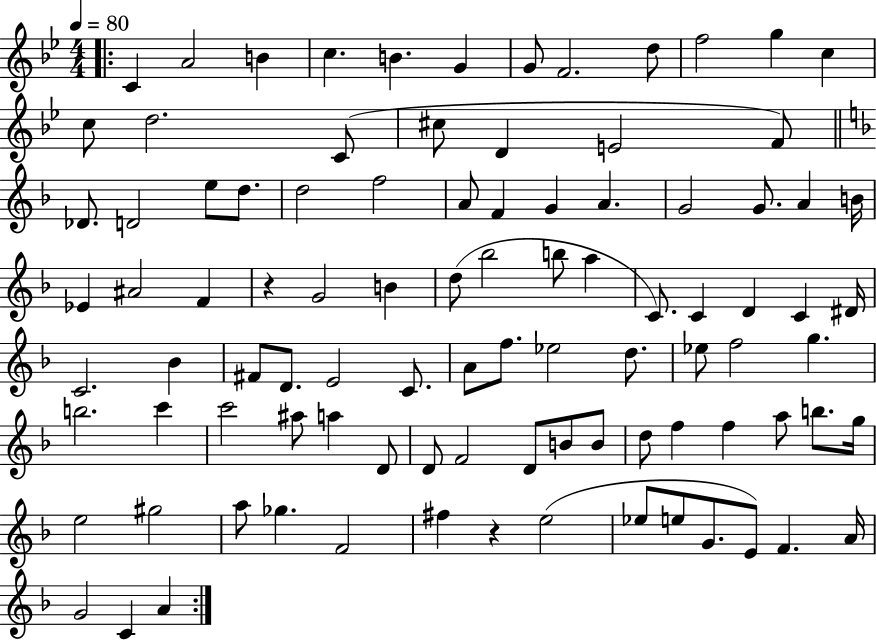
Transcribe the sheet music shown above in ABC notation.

X:1
T:
M:4/4
L:1/8
Q:1/4=80
K:Bb
|: C2 A4 =B2 | c3 =B3 G2 | G F6 d | f4 g2 c2 |
c d6 (C | ^c D2 =E4 F) ||
K:F
_D3/2 =D4 e =d3/2 | d4 f4 | A F2 G2 A3 | G4 G3/2 A2 =B/2 |
_E2 ^A4 F2 | z2 G4 =B2 | (d b4 =b a2 | C3/2) C2 D2 C2 ^D/2 |
C6 B2 | ^F D3/2 E4 C3/2 | A f3/2 _e4 d3/2 | _e f4 g3 |
=b6 c'2 | c'4 ^a =a2 D | D F4 D =B =B | d f2 f2 a =b3/2 g/2 |
e4 ^g4 | a _g3 F4 | ^f2 z2 (e4 | _e =e G3/2 =E) F3 A/2 |
G4 C2 A2 :|